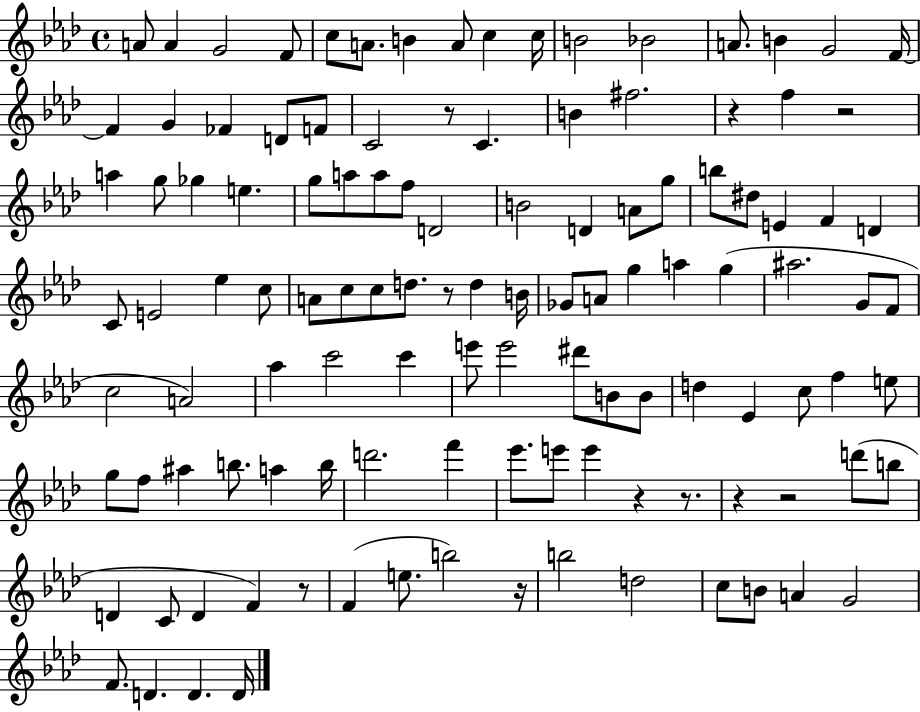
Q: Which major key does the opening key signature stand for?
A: Ab major